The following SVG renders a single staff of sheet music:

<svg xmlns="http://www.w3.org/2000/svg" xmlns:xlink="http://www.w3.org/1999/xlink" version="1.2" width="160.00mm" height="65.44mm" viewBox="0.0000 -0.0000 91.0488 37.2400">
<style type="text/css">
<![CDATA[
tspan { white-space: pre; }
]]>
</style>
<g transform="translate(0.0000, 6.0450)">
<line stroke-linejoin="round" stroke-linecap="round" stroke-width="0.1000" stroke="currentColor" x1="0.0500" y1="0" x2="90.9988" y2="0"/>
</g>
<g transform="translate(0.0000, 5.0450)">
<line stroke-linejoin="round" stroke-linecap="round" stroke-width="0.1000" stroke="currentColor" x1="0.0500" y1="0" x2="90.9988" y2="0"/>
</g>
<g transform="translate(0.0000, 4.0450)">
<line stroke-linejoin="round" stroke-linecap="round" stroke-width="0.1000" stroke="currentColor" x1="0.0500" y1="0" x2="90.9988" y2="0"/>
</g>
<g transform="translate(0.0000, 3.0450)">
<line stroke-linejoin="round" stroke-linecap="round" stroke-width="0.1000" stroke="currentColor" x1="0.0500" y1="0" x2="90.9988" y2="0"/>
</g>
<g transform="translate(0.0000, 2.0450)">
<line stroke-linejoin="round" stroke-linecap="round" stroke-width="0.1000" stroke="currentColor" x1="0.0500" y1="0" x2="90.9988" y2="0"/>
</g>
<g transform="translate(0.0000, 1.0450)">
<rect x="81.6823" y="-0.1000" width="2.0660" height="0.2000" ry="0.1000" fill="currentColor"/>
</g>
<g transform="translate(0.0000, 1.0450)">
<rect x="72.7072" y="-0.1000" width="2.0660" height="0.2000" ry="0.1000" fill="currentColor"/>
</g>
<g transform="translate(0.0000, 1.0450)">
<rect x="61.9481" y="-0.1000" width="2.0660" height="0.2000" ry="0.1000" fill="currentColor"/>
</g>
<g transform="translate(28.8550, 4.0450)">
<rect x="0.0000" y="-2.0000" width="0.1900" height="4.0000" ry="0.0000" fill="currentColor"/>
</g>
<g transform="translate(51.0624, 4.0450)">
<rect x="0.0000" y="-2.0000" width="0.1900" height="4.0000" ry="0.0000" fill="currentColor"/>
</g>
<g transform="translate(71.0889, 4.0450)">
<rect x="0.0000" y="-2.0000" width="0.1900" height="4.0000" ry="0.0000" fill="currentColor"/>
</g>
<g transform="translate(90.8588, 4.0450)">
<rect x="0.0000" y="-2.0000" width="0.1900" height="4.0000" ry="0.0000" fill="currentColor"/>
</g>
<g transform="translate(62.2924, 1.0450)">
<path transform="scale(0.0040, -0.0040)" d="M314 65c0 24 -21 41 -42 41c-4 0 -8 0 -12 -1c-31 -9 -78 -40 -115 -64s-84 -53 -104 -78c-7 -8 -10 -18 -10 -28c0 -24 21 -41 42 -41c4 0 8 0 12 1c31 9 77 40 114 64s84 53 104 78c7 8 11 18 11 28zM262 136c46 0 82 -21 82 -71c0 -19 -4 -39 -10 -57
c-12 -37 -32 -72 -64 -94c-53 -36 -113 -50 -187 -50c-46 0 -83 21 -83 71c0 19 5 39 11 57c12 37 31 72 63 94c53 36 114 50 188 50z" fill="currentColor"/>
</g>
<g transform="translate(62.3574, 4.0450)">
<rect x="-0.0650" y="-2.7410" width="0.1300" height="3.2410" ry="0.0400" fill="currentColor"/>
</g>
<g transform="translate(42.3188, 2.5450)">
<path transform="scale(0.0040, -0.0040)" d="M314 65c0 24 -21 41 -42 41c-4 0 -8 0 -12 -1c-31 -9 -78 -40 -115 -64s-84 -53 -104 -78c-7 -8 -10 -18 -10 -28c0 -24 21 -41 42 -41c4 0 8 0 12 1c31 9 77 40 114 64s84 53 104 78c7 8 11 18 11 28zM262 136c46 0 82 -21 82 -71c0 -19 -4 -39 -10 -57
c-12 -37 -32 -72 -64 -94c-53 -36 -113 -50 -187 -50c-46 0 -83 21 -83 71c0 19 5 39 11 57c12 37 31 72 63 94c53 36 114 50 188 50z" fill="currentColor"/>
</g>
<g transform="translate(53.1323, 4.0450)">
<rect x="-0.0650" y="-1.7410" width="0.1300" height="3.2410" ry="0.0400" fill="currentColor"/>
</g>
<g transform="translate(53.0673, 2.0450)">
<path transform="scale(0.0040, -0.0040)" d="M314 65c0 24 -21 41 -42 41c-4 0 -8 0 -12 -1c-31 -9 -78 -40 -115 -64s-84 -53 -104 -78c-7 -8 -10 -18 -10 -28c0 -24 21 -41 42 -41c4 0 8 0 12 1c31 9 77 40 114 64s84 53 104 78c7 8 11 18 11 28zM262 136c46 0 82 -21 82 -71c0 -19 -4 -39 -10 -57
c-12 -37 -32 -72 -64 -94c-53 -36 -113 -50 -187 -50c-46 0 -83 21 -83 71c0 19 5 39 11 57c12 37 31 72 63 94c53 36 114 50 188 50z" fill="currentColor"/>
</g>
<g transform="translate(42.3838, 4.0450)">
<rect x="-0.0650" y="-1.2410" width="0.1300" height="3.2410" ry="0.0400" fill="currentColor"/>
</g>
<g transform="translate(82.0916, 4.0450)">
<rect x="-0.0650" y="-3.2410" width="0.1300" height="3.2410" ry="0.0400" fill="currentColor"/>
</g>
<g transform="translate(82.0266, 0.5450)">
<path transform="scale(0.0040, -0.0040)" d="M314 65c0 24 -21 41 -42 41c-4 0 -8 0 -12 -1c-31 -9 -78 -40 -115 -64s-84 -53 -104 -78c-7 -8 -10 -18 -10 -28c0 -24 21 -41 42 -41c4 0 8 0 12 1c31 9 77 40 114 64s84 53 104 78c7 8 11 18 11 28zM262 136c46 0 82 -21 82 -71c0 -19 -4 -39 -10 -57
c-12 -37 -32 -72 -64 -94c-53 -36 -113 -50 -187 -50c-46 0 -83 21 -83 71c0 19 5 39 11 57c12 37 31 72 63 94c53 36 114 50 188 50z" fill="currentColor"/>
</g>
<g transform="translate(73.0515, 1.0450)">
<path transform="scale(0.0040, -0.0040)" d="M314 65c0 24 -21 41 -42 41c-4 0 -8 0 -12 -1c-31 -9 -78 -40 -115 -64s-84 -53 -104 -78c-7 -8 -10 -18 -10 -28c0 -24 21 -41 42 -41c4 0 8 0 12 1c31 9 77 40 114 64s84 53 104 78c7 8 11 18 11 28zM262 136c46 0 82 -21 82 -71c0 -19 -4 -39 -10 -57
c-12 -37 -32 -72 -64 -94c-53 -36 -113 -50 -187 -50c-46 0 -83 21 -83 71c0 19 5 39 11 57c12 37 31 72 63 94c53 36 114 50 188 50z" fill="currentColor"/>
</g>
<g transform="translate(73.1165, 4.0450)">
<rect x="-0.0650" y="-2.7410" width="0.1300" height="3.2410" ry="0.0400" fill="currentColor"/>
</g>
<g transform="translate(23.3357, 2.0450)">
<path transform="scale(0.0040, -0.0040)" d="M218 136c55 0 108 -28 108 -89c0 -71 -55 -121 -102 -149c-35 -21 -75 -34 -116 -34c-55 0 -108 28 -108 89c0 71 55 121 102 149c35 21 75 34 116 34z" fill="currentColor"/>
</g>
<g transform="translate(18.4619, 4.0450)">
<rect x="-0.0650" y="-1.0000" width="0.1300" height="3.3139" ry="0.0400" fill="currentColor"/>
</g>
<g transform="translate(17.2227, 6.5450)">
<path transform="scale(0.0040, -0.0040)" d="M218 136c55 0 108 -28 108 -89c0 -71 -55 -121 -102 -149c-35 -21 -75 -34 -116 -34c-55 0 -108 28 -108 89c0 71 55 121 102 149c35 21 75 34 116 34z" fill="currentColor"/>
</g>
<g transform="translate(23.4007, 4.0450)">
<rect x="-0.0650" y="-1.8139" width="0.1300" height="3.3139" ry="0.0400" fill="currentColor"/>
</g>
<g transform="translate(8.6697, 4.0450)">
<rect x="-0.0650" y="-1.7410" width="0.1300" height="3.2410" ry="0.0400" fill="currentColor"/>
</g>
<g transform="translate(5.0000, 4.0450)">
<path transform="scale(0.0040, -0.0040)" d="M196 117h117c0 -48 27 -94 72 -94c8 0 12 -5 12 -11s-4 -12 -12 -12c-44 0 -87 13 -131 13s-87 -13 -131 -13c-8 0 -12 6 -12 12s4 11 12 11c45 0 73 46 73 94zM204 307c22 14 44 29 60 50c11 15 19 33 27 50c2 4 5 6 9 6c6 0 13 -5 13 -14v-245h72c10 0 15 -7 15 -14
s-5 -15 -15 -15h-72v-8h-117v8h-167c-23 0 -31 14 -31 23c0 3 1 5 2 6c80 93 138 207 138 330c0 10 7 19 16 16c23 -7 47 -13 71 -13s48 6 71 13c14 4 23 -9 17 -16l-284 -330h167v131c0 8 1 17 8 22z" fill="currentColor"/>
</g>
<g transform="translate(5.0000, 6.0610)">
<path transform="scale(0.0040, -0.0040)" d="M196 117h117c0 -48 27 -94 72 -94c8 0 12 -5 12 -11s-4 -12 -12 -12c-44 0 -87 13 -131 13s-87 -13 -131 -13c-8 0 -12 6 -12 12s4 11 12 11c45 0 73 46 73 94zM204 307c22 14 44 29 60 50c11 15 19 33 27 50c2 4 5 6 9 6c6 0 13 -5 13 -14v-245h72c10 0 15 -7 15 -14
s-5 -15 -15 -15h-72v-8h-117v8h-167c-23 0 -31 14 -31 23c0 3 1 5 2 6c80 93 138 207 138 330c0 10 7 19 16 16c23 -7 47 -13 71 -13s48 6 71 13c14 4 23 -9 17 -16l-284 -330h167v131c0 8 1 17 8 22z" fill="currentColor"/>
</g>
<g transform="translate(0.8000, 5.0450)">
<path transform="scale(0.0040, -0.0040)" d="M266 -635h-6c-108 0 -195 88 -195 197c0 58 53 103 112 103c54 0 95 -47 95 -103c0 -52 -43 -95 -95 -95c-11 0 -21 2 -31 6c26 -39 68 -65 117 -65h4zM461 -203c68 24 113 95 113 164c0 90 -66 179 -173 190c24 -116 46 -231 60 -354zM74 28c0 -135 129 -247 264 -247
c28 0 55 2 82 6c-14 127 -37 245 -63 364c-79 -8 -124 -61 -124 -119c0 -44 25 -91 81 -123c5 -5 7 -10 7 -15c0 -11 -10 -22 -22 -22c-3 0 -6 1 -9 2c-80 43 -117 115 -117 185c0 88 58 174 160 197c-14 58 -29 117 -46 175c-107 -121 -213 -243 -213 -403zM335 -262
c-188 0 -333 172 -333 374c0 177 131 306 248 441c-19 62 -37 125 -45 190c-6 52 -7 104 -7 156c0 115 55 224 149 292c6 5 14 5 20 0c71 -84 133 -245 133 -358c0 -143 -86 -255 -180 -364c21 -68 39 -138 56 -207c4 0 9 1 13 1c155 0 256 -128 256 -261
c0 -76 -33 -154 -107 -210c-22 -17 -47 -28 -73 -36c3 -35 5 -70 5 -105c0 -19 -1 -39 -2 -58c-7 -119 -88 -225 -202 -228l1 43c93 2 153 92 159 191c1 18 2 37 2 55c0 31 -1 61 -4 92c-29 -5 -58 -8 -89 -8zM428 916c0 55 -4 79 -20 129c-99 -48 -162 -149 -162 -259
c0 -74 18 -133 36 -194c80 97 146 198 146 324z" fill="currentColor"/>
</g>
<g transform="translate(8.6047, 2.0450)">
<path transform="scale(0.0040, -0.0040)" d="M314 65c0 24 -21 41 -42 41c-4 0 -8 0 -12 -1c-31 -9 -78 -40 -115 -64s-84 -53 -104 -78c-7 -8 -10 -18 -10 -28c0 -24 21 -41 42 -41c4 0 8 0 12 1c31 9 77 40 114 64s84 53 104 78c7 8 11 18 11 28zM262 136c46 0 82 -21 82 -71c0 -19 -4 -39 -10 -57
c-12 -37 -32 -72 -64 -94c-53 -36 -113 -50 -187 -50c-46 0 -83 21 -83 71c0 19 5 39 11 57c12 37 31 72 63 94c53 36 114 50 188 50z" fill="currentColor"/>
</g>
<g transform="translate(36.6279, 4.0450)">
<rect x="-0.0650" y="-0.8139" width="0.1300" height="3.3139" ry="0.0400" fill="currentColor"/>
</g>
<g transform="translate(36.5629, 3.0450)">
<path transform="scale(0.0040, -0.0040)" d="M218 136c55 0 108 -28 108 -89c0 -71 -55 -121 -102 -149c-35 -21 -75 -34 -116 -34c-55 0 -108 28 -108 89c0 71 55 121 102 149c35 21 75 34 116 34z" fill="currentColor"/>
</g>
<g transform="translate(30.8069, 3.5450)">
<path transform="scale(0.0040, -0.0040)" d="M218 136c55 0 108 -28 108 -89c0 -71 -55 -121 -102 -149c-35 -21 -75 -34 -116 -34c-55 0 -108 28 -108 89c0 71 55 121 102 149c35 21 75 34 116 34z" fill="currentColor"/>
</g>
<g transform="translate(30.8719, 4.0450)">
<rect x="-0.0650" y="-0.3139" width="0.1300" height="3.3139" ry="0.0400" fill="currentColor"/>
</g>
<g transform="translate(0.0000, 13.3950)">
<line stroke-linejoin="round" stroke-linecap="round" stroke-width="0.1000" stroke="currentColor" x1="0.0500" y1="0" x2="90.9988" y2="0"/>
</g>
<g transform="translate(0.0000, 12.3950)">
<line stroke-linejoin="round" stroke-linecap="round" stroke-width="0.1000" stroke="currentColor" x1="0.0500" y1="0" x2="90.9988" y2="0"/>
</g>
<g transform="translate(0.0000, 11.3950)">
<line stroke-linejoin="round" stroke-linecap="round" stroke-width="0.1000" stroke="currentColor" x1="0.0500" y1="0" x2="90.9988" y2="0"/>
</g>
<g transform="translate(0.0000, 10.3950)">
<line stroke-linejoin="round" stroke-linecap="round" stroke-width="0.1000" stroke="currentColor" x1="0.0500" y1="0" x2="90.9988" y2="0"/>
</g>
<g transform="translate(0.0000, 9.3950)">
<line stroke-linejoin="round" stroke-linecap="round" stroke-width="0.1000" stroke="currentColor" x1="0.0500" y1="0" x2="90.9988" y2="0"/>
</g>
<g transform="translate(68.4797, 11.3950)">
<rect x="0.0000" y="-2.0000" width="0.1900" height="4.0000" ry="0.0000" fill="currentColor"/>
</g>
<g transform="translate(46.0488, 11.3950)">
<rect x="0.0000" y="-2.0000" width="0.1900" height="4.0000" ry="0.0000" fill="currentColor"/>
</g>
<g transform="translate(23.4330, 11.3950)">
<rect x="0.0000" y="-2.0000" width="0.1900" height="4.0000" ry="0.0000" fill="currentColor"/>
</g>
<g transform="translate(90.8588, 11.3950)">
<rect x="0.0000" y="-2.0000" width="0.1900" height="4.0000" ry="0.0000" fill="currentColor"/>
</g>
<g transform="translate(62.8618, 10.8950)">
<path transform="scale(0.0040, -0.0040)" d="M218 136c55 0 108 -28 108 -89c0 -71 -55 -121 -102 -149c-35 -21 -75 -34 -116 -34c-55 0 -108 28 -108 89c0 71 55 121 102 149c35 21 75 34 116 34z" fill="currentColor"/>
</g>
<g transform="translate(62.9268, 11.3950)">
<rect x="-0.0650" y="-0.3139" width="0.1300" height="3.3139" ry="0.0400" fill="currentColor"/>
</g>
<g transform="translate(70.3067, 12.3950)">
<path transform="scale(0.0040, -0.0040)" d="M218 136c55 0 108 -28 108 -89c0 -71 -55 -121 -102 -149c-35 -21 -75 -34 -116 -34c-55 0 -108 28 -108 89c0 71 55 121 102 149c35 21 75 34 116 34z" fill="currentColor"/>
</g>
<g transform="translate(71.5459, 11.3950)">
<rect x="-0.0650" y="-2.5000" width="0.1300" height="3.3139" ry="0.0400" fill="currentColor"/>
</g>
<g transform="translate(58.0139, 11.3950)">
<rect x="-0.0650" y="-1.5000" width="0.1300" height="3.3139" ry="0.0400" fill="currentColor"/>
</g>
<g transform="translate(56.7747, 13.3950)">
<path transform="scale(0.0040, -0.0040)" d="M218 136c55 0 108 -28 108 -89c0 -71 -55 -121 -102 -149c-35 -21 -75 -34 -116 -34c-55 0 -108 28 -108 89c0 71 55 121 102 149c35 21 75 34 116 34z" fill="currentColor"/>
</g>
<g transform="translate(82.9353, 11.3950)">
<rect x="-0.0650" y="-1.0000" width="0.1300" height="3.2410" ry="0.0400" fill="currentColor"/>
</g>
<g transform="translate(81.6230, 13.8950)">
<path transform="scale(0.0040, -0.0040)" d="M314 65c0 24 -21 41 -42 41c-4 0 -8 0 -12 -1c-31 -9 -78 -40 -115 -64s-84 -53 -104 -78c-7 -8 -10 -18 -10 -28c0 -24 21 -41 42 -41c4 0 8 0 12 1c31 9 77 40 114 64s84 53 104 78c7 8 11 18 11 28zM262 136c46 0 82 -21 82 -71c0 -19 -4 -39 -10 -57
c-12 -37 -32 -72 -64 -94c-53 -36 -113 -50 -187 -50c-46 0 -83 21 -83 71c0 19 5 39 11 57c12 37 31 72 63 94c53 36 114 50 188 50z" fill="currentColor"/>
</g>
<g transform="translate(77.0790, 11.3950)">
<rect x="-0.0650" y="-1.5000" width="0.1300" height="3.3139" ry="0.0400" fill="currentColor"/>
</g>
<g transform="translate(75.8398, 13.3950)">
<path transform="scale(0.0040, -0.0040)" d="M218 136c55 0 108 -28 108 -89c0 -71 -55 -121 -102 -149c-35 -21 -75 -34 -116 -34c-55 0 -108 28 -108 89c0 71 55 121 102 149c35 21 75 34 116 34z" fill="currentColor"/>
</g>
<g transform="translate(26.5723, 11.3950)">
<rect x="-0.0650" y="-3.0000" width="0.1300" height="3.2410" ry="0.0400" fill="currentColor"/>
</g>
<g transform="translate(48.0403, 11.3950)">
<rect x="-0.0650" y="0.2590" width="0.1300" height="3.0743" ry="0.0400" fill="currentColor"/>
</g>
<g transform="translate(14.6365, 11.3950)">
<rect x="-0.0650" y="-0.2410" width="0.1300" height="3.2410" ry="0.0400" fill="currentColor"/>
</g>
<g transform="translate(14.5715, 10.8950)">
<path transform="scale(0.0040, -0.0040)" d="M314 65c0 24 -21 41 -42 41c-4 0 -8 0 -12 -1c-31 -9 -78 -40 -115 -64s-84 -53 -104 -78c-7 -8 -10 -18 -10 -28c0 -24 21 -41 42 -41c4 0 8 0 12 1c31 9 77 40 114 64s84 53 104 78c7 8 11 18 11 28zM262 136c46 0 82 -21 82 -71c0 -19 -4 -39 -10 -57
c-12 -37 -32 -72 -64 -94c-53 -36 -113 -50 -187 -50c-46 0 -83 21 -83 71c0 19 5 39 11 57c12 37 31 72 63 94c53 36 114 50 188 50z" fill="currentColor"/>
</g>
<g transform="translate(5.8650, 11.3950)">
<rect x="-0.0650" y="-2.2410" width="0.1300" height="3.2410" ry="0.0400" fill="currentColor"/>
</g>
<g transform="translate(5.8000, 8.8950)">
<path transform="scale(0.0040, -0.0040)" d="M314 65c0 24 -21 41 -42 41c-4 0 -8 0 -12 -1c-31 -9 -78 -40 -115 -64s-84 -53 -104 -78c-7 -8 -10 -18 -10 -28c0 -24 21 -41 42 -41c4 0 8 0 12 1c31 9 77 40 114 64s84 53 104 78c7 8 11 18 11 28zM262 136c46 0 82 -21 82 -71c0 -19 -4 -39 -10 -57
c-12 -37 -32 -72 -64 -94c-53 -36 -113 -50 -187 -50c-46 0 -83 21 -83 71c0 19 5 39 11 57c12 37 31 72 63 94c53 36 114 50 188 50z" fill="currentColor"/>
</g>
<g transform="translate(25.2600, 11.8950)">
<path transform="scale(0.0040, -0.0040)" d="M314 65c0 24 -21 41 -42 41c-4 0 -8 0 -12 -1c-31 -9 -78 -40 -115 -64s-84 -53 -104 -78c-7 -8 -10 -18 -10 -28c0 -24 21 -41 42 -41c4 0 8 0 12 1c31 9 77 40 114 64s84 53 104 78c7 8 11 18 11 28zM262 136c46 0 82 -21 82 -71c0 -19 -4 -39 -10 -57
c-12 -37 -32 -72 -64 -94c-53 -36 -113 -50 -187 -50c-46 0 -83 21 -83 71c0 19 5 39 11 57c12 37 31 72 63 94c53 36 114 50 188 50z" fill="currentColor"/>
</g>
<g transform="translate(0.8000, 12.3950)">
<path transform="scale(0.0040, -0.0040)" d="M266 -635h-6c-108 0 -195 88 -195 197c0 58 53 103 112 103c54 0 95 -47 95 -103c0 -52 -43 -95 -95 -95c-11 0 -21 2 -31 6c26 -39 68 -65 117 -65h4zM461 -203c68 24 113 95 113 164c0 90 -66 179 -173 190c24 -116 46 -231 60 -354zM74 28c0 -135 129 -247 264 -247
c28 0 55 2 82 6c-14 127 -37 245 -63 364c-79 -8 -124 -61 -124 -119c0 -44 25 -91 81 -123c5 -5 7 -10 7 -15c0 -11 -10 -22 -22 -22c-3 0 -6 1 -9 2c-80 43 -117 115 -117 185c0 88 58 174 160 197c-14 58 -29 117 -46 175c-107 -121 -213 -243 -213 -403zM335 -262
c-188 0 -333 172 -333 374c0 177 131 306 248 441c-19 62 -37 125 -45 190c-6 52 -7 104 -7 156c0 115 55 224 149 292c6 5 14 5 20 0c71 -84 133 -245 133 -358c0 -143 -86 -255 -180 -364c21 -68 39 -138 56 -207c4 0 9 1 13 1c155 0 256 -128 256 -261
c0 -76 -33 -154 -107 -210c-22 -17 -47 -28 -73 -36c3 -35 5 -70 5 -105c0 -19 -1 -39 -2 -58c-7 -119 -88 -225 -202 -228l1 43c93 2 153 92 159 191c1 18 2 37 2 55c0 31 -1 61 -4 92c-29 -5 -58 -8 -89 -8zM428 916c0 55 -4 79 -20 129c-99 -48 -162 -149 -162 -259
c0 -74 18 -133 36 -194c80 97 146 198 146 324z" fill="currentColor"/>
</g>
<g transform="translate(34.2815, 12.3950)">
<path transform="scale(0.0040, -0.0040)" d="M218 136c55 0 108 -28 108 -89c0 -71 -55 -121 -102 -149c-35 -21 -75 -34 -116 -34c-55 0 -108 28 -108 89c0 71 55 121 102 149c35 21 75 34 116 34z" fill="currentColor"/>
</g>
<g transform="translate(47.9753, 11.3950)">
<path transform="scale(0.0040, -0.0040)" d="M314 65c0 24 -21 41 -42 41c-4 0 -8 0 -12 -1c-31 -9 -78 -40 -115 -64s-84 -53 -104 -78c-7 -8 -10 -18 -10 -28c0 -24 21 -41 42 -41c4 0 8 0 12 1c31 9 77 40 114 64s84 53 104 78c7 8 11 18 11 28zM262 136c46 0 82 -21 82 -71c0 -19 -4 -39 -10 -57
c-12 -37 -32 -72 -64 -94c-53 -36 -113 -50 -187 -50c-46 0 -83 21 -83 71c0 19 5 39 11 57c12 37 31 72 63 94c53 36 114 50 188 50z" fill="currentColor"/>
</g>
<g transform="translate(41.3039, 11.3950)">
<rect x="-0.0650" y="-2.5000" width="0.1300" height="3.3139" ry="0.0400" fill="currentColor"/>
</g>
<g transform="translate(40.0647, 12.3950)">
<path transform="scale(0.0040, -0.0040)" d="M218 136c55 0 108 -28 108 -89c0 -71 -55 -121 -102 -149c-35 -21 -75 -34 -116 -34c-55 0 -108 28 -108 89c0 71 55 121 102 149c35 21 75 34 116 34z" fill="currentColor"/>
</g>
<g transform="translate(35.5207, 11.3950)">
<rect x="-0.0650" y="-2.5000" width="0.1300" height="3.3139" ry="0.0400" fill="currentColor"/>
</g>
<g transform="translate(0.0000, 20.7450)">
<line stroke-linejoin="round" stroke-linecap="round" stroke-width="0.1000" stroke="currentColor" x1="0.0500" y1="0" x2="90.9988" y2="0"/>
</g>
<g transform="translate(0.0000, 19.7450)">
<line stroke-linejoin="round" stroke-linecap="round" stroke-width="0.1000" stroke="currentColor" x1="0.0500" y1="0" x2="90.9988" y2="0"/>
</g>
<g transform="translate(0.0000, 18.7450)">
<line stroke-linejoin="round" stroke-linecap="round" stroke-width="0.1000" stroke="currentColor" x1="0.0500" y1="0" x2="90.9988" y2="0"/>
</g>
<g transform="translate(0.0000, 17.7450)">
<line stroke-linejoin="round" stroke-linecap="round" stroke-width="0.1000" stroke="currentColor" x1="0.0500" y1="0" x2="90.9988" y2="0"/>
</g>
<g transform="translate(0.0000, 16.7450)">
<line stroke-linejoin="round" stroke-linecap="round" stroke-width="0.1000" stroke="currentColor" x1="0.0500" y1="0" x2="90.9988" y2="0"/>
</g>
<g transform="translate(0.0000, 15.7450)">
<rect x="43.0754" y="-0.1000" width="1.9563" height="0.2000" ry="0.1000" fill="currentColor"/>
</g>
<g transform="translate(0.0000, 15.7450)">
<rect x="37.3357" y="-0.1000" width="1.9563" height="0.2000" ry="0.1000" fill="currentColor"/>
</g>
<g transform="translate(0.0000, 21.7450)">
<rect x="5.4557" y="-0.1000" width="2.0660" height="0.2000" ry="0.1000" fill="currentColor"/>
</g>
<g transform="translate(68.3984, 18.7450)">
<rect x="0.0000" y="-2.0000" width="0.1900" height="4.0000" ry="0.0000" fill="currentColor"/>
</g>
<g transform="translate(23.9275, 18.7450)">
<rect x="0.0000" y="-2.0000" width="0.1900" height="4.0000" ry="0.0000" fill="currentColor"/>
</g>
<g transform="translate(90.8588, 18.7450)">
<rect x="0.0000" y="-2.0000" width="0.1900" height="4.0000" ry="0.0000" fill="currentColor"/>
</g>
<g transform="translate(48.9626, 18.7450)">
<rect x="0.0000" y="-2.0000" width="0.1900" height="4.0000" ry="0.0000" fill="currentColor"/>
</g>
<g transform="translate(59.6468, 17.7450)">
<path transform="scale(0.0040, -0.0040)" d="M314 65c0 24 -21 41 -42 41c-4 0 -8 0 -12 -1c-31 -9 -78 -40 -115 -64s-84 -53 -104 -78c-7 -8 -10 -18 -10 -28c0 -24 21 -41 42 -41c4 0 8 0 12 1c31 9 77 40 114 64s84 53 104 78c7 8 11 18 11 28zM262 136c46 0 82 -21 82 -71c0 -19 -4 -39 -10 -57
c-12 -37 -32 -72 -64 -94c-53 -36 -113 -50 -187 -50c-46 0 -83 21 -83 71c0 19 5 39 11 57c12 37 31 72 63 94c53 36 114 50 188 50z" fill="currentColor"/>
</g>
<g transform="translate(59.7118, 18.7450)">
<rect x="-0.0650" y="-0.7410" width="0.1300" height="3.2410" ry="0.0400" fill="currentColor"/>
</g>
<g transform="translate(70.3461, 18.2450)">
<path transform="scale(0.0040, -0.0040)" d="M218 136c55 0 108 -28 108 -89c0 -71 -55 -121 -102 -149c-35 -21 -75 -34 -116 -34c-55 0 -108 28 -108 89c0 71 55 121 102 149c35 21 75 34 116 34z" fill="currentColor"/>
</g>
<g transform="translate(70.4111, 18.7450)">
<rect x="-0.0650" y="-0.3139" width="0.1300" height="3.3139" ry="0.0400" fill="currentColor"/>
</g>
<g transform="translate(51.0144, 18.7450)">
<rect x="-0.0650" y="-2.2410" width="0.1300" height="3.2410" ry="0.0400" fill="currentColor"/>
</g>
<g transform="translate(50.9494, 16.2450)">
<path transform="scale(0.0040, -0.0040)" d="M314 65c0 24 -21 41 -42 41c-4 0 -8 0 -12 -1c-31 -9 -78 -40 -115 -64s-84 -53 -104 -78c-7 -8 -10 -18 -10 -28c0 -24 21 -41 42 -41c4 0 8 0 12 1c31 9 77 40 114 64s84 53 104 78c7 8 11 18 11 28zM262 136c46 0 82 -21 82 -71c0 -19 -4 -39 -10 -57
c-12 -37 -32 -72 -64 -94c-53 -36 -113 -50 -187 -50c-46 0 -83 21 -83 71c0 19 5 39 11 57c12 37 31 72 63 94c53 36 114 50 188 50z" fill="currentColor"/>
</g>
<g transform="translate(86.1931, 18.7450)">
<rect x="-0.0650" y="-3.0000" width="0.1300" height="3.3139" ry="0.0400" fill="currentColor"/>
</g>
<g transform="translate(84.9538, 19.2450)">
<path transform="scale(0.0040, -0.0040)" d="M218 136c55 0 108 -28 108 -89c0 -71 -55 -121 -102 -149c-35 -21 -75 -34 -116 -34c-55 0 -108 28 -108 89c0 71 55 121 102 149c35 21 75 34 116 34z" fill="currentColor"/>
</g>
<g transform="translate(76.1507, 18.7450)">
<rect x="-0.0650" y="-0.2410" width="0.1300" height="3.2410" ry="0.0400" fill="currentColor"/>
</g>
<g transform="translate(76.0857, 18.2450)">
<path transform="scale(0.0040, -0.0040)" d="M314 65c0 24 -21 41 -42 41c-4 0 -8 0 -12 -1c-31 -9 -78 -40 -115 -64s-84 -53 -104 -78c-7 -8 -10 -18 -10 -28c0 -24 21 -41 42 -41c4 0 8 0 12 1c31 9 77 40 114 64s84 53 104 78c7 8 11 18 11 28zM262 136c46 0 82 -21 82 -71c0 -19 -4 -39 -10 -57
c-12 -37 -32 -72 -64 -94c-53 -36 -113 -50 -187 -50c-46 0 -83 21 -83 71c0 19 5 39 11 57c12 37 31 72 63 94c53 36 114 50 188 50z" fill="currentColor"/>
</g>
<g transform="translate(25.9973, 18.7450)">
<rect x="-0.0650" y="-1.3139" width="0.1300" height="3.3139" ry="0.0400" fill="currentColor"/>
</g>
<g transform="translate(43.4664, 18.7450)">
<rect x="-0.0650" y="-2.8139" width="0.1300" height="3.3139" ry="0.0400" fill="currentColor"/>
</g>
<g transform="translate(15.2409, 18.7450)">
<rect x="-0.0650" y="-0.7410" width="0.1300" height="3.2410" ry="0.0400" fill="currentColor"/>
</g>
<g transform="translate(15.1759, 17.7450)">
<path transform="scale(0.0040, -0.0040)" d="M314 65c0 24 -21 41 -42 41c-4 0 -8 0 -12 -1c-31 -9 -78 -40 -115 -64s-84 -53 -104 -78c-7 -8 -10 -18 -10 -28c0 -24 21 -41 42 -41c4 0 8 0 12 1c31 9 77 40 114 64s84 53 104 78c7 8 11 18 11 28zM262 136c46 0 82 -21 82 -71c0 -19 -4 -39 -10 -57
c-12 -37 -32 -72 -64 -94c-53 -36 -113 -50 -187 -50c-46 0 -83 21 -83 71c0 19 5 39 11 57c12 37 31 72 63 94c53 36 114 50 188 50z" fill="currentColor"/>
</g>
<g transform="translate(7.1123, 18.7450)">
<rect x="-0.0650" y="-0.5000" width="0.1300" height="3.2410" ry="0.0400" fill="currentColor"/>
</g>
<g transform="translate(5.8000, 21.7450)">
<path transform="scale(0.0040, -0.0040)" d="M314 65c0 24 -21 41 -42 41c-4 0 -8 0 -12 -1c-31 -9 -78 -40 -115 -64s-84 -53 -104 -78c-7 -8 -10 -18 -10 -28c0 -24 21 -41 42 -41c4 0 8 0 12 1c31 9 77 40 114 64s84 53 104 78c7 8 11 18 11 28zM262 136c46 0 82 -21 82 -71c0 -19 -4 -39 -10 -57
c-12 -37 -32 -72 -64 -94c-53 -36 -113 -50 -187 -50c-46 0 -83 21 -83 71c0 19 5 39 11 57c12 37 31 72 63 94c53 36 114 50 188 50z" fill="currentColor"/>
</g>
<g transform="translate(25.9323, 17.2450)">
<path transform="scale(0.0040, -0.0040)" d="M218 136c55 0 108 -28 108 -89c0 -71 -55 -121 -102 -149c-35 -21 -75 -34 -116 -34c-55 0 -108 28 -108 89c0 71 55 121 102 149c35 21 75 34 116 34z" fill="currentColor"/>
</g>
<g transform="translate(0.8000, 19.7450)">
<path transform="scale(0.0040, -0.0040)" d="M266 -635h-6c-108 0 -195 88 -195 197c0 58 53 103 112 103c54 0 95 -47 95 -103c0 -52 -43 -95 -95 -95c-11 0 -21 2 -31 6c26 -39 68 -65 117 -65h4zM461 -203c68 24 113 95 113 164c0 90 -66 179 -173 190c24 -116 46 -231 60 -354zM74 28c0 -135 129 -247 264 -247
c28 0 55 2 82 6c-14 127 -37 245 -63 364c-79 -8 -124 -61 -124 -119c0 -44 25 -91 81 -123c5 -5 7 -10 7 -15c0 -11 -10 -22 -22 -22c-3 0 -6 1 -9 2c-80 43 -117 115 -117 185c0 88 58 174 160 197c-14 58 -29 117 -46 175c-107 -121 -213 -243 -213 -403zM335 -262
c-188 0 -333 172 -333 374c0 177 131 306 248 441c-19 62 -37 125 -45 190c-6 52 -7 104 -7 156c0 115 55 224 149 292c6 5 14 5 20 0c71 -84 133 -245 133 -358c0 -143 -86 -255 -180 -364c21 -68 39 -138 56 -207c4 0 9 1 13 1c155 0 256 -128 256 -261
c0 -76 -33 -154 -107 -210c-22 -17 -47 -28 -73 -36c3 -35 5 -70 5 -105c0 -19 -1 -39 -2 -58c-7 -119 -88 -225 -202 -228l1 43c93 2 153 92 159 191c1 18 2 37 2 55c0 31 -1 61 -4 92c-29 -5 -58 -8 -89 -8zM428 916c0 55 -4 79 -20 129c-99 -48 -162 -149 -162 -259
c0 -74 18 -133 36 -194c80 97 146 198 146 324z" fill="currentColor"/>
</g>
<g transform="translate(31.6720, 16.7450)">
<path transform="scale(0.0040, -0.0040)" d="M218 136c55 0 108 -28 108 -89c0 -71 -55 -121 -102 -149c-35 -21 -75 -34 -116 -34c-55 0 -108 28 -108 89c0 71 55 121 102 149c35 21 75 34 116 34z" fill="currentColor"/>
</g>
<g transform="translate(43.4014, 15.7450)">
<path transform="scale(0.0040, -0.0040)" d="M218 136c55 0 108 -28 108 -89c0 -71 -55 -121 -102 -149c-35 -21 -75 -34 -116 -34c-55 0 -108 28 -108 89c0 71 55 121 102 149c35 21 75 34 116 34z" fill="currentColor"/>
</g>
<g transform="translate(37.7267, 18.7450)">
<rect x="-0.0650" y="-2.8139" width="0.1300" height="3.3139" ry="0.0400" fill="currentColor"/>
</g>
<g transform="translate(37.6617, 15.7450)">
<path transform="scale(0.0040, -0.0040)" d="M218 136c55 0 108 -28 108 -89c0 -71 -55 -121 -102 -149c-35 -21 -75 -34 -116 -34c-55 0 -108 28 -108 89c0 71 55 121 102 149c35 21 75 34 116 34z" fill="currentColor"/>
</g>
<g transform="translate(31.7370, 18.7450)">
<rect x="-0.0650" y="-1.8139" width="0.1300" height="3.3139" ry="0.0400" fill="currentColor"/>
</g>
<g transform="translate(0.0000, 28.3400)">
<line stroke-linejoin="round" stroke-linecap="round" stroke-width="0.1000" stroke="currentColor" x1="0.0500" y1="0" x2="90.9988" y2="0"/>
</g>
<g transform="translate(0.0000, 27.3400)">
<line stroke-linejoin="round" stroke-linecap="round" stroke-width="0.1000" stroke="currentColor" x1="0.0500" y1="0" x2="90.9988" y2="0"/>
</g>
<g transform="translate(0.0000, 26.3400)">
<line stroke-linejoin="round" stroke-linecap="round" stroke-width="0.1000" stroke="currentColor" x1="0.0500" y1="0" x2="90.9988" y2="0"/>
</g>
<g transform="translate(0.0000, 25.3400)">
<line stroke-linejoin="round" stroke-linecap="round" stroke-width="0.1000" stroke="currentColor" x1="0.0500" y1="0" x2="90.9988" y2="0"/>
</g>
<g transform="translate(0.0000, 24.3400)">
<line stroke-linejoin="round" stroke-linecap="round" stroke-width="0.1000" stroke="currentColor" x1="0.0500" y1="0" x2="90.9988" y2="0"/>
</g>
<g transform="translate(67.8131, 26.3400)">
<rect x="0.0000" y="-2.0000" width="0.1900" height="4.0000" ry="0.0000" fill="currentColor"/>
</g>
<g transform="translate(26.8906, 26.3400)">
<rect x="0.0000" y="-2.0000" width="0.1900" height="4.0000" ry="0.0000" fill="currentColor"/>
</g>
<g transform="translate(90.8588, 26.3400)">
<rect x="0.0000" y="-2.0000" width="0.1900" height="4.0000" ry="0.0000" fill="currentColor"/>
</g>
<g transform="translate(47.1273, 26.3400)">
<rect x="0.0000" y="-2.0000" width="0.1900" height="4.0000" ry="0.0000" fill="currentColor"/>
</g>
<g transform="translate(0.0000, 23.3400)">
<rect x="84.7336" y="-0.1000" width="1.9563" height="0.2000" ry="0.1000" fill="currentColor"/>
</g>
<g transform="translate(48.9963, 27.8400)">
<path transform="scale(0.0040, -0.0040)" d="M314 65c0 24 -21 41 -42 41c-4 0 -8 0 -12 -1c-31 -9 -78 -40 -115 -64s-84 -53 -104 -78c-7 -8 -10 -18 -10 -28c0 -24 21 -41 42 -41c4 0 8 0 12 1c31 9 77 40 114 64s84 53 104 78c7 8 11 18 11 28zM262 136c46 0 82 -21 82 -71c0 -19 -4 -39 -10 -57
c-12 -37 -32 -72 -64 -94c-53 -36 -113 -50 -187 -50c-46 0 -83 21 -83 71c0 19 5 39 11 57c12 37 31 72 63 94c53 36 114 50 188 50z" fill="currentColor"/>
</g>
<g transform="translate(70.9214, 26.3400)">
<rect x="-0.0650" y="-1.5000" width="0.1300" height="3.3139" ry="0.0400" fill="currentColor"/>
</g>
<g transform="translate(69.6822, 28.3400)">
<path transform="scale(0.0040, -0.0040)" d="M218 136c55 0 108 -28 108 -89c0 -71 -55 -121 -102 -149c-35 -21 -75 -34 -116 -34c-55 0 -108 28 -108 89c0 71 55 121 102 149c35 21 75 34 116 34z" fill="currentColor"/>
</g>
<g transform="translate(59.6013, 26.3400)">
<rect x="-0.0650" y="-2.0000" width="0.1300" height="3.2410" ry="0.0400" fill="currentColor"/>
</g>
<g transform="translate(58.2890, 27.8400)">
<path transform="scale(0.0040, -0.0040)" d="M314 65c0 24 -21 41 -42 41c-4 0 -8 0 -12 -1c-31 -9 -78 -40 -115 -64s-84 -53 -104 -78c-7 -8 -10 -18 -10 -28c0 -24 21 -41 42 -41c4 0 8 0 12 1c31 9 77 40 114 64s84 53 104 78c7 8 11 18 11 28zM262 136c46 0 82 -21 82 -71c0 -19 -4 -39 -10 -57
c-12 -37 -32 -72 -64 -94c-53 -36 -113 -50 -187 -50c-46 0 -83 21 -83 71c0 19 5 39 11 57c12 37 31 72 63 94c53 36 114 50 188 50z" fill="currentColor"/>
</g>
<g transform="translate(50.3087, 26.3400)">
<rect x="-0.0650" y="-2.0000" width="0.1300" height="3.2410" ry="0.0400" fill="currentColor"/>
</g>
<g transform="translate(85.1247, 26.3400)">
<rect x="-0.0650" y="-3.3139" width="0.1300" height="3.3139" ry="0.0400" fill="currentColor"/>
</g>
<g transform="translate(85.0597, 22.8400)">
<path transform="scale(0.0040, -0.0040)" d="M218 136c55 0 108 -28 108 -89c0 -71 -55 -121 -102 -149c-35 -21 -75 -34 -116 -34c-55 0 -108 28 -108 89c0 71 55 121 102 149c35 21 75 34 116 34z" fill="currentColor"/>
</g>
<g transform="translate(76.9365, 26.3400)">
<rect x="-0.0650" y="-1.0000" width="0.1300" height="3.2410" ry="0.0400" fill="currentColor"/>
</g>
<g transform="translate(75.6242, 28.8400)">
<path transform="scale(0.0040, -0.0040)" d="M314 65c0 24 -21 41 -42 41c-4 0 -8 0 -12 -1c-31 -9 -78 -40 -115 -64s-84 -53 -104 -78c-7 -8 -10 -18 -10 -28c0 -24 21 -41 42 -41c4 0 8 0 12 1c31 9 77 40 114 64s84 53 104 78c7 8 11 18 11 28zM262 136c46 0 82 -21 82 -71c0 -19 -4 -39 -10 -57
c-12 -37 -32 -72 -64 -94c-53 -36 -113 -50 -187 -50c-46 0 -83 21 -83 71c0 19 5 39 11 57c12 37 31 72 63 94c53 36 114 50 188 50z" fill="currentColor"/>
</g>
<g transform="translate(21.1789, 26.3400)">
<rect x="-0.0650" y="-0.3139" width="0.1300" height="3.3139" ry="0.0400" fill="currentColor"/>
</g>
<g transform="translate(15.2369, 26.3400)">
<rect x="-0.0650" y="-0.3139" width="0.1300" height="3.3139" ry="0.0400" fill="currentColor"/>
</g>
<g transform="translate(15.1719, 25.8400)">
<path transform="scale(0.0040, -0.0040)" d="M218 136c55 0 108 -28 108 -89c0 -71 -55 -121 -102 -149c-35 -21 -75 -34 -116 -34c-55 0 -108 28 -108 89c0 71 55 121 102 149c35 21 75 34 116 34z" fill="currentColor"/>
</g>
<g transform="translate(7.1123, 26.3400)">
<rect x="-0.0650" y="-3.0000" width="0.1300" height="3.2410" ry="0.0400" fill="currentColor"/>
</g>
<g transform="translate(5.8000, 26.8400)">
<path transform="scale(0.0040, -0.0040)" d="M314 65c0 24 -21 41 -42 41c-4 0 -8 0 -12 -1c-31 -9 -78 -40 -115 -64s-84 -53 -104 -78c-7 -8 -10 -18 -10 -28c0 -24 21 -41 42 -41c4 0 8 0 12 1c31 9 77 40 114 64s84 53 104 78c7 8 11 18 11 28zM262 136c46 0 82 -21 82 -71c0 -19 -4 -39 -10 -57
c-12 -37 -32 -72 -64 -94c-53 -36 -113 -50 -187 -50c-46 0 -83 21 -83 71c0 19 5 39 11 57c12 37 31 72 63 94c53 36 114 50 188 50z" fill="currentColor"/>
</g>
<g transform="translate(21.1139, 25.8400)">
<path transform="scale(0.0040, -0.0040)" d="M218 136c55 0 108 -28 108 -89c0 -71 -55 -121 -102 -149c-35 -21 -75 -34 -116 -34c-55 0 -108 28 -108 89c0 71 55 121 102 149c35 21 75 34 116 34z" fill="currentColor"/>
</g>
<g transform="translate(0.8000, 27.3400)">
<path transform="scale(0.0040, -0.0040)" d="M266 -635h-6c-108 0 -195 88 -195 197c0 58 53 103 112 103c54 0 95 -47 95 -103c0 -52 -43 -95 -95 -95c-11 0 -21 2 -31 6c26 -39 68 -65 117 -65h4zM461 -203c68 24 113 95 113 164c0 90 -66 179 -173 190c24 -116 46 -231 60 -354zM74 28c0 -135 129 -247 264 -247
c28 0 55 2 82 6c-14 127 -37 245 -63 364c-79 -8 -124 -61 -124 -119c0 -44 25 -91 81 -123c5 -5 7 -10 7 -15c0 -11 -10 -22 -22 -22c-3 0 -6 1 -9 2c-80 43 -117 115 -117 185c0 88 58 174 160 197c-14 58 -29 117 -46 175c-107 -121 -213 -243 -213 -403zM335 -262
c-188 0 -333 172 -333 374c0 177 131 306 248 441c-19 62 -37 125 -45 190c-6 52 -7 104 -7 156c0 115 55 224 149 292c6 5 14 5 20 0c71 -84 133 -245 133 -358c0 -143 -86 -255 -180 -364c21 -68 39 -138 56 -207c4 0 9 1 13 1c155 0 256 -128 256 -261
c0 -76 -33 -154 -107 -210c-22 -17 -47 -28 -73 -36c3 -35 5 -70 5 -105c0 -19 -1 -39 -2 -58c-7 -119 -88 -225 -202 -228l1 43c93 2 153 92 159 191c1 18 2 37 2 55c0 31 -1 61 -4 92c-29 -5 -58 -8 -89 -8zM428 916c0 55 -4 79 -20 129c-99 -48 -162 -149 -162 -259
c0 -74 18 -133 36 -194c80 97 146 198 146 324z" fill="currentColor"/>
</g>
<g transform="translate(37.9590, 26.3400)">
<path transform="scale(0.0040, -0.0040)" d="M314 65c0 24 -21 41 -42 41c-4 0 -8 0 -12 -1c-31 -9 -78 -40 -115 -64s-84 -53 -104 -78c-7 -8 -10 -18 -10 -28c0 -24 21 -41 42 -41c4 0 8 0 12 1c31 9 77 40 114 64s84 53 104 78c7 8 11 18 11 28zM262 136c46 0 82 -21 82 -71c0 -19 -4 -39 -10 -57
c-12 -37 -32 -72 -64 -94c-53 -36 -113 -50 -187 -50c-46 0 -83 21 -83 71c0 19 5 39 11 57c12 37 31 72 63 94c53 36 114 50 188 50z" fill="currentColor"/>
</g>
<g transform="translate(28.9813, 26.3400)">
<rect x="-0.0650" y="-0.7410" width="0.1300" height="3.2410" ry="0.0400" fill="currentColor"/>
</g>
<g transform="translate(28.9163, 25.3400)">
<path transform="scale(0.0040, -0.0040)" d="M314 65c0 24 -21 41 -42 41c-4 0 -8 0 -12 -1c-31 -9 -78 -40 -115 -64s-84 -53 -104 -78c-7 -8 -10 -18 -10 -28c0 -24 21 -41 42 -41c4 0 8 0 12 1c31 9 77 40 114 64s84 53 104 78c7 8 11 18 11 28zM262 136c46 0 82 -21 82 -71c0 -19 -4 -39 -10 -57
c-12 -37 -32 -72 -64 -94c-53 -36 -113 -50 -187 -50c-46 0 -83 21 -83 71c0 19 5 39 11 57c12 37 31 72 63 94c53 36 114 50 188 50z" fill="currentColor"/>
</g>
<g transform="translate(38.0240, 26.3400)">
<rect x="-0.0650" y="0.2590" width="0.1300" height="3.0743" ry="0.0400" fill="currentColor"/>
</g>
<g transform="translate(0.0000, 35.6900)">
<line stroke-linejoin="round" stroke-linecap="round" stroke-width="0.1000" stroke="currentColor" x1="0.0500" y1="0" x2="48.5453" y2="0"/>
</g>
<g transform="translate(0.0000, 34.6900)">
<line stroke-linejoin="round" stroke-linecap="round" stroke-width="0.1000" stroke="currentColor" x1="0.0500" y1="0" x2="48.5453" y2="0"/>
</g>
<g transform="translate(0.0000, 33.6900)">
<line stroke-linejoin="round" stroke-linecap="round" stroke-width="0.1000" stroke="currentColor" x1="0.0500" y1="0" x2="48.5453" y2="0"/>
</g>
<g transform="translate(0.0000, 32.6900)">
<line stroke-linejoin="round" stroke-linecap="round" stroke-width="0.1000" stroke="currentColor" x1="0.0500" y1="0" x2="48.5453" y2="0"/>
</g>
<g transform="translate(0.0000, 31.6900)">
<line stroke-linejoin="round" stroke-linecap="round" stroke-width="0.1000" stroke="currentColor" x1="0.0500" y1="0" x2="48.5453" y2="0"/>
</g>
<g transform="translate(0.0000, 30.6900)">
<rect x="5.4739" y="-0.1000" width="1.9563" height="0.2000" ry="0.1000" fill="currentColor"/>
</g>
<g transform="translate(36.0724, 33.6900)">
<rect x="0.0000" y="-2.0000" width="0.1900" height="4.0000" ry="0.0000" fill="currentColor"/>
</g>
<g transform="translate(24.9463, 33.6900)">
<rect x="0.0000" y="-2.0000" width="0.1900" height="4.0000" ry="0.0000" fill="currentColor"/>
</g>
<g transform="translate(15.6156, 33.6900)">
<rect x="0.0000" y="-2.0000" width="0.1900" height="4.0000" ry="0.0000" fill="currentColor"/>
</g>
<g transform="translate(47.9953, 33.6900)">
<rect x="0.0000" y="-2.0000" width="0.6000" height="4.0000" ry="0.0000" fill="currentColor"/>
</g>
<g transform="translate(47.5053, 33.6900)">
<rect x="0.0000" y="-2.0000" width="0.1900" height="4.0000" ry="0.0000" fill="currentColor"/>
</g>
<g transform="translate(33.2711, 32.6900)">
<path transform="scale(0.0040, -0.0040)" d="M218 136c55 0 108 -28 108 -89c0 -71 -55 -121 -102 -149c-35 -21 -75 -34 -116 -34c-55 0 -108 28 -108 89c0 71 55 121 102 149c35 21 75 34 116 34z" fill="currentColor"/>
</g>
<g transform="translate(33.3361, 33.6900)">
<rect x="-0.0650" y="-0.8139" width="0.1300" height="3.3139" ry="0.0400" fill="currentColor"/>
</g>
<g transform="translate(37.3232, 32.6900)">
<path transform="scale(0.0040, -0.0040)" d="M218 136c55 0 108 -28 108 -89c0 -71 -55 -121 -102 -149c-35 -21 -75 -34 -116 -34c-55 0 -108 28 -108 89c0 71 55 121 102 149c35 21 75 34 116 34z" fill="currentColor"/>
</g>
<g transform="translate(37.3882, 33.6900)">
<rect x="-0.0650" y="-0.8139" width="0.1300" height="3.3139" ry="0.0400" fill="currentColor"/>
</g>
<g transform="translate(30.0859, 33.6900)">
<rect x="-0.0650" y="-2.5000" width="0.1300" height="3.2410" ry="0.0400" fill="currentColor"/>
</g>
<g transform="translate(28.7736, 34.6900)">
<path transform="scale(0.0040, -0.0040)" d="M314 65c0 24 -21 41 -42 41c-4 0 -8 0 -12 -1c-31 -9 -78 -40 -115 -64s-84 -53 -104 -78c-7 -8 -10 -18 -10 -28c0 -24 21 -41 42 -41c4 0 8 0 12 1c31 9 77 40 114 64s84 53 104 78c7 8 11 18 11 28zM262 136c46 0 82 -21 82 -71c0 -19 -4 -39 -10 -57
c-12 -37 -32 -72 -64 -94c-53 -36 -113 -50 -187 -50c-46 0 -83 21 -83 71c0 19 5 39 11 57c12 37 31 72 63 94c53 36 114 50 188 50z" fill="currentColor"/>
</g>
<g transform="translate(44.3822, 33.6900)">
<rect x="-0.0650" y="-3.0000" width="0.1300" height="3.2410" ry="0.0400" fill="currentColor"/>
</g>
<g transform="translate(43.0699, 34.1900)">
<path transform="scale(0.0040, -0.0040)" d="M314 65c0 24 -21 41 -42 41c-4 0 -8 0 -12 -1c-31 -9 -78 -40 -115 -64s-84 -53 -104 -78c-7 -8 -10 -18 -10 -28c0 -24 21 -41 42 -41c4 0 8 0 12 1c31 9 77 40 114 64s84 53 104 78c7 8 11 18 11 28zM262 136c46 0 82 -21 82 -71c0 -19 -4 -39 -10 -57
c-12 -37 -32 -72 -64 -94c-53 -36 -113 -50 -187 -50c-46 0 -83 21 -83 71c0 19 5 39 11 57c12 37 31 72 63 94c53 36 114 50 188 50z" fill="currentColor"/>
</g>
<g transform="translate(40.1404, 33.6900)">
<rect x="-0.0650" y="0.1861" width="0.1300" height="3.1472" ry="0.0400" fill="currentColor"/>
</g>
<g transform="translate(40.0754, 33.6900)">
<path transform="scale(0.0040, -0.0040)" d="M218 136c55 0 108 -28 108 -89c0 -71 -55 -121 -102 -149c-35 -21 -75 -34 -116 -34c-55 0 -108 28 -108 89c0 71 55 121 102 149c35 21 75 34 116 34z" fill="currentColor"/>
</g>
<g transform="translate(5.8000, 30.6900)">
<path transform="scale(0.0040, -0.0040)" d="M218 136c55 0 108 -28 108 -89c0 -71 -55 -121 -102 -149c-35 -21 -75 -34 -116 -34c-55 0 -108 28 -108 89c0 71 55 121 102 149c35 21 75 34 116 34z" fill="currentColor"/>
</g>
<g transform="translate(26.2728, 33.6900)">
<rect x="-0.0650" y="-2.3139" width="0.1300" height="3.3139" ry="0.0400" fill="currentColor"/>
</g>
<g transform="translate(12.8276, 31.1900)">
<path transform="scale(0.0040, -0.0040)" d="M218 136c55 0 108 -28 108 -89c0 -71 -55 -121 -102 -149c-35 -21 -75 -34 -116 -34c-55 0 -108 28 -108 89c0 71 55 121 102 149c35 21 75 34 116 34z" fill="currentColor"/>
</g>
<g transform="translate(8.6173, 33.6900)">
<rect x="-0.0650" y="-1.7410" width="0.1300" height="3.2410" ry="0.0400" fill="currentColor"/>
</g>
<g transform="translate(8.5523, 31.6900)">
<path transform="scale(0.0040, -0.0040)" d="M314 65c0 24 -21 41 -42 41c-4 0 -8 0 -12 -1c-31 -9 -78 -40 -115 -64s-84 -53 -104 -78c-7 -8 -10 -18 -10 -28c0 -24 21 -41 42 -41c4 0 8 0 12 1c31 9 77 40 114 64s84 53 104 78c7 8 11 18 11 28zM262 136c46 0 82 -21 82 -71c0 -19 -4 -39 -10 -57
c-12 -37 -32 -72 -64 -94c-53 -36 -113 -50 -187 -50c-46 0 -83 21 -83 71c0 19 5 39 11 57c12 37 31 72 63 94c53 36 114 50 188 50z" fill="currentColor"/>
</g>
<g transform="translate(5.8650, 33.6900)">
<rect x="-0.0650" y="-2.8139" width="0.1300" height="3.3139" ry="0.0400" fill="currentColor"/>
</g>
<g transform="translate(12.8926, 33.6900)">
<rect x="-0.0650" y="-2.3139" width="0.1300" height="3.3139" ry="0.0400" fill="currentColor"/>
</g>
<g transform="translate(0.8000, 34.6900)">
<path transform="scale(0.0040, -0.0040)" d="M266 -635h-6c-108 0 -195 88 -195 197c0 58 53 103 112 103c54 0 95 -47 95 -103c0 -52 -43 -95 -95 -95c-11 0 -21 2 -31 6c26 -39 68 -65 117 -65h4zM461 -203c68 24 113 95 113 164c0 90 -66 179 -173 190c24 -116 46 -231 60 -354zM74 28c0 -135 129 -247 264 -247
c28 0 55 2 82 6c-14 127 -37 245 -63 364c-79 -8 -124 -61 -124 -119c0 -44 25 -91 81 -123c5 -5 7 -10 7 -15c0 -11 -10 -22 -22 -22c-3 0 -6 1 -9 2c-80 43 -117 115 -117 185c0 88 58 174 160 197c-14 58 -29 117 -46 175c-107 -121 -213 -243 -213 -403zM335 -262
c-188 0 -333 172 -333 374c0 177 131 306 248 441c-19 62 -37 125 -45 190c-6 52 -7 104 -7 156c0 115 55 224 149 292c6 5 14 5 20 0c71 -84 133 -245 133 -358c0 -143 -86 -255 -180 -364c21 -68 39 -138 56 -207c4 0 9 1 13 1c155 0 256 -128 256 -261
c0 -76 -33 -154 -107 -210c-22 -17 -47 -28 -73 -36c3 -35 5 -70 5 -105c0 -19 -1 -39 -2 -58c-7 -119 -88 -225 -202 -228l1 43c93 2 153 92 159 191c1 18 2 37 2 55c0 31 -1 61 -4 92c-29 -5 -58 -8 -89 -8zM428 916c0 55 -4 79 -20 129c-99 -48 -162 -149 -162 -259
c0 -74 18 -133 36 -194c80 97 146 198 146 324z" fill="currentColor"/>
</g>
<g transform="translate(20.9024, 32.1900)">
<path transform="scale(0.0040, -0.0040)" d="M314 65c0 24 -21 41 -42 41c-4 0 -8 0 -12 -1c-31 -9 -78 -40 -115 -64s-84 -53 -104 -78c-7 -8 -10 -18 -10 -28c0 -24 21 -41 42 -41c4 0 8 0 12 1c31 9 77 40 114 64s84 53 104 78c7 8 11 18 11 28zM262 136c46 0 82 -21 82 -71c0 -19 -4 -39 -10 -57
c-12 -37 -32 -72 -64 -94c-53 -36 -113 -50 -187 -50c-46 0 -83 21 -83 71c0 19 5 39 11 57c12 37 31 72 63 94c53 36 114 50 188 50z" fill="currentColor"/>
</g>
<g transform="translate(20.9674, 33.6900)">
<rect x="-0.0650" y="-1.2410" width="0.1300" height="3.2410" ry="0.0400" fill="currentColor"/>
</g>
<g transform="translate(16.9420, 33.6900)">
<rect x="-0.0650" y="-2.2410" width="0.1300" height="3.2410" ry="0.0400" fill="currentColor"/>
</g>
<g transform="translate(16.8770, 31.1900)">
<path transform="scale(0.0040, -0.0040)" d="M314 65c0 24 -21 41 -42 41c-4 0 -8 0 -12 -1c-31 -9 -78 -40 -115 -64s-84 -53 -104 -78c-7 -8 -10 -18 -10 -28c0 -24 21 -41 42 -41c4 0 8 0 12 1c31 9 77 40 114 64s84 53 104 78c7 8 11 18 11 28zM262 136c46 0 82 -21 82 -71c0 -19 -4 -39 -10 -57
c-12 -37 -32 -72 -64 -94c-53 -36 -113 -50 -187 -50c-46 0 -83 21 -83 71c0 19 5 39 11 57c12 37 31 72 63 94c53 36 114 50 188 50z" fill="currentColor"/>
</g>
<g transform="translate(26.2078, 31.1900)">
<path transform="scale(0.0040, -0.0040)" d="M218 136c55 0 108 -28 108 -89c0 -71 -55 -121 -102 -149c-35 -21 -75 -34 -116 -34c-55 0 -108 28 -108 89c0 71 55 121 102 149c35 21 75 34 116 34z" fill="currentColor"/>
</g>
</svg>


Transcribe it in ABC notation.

X:1
T:
M:4/4
L:1/8
K:C
f4 D2 f2 | c2 d2 e4 | f4 a4 | a4 b4 |
g4 c4 | A4 G2 G2 | B4 E2 c2 | G2 E2 D4 |
C4 d4 | e2 f2 a2 a2 | g4 d4 | c2 c4 A2 |
A4 c2 c2 | d4 B4 | F4 F4 | E2 D4 b2 |
a2 f4 g2 | g4 e4 | g2 G4 d2 | d2 B2 A4 |]